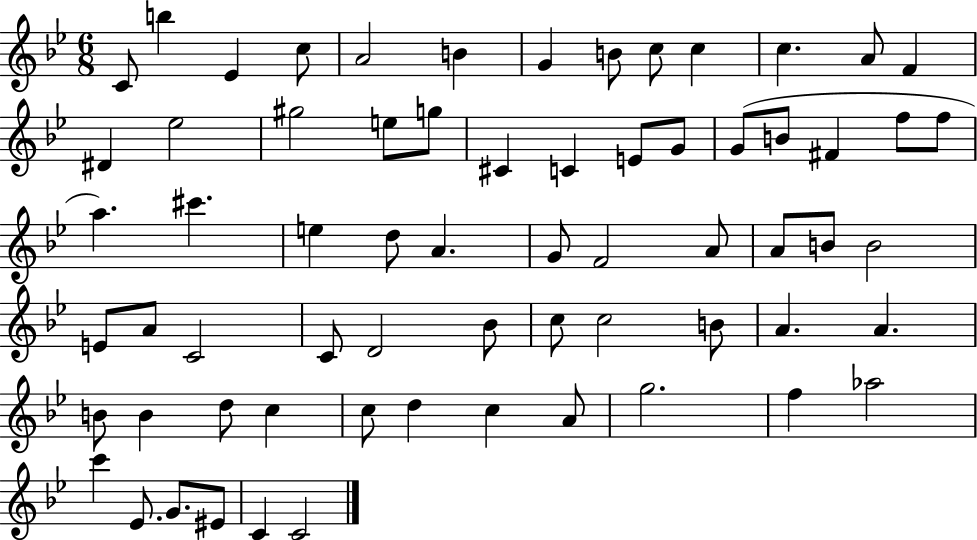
{
  \clef treble
  \numericTimeSignature
  \time 6/8
  \key bes \major
  c'8 b''4 ees'4 c''8 | a'2 b'4 | g'4 b'8 c''8 c''4 | c''4. a'8 f'4 | \break dis'4 ees''2 | gis''2 e''8 g''8 | cis'4 c'4 e'8 g'8 | g'8( b'8 fis'4 f''8 f''8 | \break a''4.) cis'''4. | e''4 d''8 a'4. | g'8 f'2 a'8 | a'8 b'8 b'2 | \break e'8 a'8 c'2 | c'8 d'2 bes'8 | c''8 c''2 b'8 | a'4. a'4. | \break b'8 b'4 d''8 c''4 | c''8 d''4 c''4 a'8 | g''2. | f''4 aes''2 | \break c'''4 ees'8. g'8. eis'8 | c'4 c'2 | \bar "|."
}